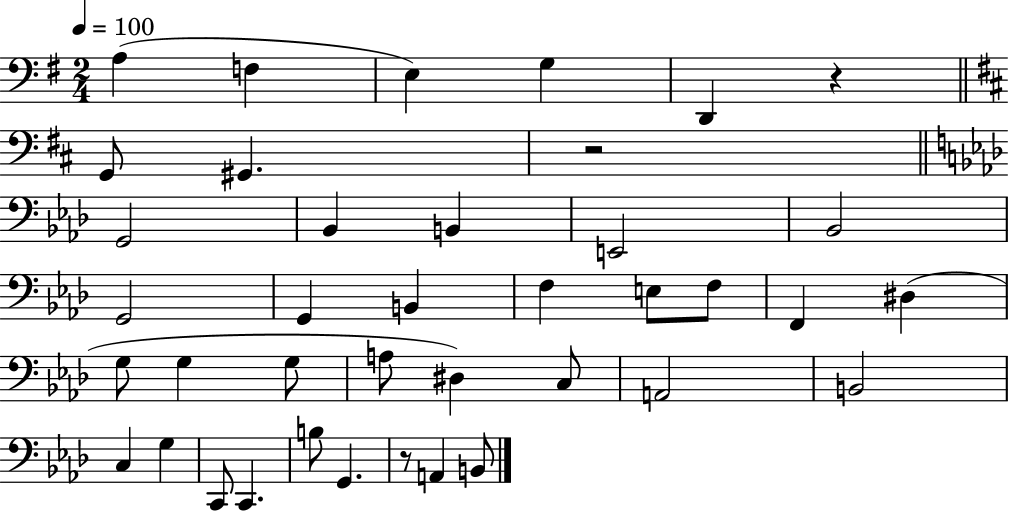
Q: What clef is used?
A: bass